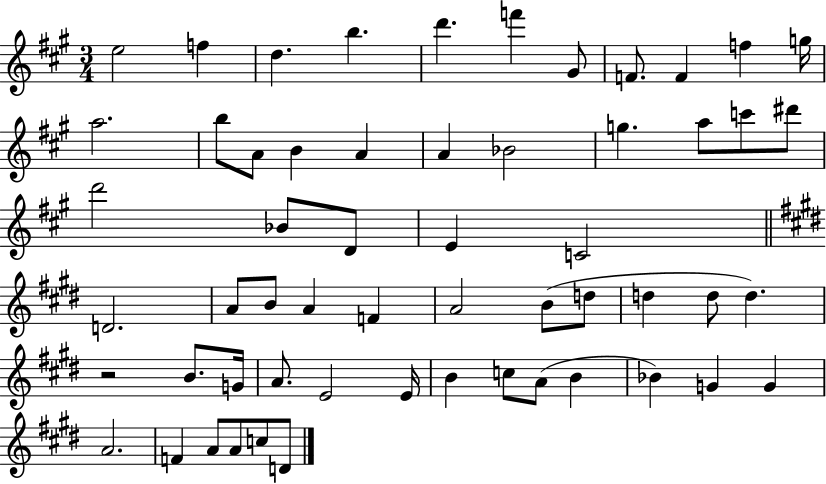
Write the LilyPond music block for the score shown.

{
  \clef treble
  \numericTimeSignature
  \time 3/4
  \key a \major
  e''2 f''4 | d''4. b''4. | d'''4. f'''4 gis'8 | f'8. f'4 f''4 g''16 | \break a''2. | b''8 a'8 b'4 a'4 | a'4 bes'2 | g''4. a''8 c'''8 dis'''8 | \break d'''2 bes'8 d'8 | e'4 c'2 | \bar "||" \break \key e \major d'2. | a'8 b'8 a'4 f'4 | a'2 b'8( d''8 | d''4 d''8 d''4.) | \break r2 b'8. g'16 | a'8. e'2 e'16 | b'4 c''8 a'8( b'4 | bes'4) g'4 g'4 | \break a'2. | f'4 a'8 a'8 c''8 d'8 | \bar "|."
}